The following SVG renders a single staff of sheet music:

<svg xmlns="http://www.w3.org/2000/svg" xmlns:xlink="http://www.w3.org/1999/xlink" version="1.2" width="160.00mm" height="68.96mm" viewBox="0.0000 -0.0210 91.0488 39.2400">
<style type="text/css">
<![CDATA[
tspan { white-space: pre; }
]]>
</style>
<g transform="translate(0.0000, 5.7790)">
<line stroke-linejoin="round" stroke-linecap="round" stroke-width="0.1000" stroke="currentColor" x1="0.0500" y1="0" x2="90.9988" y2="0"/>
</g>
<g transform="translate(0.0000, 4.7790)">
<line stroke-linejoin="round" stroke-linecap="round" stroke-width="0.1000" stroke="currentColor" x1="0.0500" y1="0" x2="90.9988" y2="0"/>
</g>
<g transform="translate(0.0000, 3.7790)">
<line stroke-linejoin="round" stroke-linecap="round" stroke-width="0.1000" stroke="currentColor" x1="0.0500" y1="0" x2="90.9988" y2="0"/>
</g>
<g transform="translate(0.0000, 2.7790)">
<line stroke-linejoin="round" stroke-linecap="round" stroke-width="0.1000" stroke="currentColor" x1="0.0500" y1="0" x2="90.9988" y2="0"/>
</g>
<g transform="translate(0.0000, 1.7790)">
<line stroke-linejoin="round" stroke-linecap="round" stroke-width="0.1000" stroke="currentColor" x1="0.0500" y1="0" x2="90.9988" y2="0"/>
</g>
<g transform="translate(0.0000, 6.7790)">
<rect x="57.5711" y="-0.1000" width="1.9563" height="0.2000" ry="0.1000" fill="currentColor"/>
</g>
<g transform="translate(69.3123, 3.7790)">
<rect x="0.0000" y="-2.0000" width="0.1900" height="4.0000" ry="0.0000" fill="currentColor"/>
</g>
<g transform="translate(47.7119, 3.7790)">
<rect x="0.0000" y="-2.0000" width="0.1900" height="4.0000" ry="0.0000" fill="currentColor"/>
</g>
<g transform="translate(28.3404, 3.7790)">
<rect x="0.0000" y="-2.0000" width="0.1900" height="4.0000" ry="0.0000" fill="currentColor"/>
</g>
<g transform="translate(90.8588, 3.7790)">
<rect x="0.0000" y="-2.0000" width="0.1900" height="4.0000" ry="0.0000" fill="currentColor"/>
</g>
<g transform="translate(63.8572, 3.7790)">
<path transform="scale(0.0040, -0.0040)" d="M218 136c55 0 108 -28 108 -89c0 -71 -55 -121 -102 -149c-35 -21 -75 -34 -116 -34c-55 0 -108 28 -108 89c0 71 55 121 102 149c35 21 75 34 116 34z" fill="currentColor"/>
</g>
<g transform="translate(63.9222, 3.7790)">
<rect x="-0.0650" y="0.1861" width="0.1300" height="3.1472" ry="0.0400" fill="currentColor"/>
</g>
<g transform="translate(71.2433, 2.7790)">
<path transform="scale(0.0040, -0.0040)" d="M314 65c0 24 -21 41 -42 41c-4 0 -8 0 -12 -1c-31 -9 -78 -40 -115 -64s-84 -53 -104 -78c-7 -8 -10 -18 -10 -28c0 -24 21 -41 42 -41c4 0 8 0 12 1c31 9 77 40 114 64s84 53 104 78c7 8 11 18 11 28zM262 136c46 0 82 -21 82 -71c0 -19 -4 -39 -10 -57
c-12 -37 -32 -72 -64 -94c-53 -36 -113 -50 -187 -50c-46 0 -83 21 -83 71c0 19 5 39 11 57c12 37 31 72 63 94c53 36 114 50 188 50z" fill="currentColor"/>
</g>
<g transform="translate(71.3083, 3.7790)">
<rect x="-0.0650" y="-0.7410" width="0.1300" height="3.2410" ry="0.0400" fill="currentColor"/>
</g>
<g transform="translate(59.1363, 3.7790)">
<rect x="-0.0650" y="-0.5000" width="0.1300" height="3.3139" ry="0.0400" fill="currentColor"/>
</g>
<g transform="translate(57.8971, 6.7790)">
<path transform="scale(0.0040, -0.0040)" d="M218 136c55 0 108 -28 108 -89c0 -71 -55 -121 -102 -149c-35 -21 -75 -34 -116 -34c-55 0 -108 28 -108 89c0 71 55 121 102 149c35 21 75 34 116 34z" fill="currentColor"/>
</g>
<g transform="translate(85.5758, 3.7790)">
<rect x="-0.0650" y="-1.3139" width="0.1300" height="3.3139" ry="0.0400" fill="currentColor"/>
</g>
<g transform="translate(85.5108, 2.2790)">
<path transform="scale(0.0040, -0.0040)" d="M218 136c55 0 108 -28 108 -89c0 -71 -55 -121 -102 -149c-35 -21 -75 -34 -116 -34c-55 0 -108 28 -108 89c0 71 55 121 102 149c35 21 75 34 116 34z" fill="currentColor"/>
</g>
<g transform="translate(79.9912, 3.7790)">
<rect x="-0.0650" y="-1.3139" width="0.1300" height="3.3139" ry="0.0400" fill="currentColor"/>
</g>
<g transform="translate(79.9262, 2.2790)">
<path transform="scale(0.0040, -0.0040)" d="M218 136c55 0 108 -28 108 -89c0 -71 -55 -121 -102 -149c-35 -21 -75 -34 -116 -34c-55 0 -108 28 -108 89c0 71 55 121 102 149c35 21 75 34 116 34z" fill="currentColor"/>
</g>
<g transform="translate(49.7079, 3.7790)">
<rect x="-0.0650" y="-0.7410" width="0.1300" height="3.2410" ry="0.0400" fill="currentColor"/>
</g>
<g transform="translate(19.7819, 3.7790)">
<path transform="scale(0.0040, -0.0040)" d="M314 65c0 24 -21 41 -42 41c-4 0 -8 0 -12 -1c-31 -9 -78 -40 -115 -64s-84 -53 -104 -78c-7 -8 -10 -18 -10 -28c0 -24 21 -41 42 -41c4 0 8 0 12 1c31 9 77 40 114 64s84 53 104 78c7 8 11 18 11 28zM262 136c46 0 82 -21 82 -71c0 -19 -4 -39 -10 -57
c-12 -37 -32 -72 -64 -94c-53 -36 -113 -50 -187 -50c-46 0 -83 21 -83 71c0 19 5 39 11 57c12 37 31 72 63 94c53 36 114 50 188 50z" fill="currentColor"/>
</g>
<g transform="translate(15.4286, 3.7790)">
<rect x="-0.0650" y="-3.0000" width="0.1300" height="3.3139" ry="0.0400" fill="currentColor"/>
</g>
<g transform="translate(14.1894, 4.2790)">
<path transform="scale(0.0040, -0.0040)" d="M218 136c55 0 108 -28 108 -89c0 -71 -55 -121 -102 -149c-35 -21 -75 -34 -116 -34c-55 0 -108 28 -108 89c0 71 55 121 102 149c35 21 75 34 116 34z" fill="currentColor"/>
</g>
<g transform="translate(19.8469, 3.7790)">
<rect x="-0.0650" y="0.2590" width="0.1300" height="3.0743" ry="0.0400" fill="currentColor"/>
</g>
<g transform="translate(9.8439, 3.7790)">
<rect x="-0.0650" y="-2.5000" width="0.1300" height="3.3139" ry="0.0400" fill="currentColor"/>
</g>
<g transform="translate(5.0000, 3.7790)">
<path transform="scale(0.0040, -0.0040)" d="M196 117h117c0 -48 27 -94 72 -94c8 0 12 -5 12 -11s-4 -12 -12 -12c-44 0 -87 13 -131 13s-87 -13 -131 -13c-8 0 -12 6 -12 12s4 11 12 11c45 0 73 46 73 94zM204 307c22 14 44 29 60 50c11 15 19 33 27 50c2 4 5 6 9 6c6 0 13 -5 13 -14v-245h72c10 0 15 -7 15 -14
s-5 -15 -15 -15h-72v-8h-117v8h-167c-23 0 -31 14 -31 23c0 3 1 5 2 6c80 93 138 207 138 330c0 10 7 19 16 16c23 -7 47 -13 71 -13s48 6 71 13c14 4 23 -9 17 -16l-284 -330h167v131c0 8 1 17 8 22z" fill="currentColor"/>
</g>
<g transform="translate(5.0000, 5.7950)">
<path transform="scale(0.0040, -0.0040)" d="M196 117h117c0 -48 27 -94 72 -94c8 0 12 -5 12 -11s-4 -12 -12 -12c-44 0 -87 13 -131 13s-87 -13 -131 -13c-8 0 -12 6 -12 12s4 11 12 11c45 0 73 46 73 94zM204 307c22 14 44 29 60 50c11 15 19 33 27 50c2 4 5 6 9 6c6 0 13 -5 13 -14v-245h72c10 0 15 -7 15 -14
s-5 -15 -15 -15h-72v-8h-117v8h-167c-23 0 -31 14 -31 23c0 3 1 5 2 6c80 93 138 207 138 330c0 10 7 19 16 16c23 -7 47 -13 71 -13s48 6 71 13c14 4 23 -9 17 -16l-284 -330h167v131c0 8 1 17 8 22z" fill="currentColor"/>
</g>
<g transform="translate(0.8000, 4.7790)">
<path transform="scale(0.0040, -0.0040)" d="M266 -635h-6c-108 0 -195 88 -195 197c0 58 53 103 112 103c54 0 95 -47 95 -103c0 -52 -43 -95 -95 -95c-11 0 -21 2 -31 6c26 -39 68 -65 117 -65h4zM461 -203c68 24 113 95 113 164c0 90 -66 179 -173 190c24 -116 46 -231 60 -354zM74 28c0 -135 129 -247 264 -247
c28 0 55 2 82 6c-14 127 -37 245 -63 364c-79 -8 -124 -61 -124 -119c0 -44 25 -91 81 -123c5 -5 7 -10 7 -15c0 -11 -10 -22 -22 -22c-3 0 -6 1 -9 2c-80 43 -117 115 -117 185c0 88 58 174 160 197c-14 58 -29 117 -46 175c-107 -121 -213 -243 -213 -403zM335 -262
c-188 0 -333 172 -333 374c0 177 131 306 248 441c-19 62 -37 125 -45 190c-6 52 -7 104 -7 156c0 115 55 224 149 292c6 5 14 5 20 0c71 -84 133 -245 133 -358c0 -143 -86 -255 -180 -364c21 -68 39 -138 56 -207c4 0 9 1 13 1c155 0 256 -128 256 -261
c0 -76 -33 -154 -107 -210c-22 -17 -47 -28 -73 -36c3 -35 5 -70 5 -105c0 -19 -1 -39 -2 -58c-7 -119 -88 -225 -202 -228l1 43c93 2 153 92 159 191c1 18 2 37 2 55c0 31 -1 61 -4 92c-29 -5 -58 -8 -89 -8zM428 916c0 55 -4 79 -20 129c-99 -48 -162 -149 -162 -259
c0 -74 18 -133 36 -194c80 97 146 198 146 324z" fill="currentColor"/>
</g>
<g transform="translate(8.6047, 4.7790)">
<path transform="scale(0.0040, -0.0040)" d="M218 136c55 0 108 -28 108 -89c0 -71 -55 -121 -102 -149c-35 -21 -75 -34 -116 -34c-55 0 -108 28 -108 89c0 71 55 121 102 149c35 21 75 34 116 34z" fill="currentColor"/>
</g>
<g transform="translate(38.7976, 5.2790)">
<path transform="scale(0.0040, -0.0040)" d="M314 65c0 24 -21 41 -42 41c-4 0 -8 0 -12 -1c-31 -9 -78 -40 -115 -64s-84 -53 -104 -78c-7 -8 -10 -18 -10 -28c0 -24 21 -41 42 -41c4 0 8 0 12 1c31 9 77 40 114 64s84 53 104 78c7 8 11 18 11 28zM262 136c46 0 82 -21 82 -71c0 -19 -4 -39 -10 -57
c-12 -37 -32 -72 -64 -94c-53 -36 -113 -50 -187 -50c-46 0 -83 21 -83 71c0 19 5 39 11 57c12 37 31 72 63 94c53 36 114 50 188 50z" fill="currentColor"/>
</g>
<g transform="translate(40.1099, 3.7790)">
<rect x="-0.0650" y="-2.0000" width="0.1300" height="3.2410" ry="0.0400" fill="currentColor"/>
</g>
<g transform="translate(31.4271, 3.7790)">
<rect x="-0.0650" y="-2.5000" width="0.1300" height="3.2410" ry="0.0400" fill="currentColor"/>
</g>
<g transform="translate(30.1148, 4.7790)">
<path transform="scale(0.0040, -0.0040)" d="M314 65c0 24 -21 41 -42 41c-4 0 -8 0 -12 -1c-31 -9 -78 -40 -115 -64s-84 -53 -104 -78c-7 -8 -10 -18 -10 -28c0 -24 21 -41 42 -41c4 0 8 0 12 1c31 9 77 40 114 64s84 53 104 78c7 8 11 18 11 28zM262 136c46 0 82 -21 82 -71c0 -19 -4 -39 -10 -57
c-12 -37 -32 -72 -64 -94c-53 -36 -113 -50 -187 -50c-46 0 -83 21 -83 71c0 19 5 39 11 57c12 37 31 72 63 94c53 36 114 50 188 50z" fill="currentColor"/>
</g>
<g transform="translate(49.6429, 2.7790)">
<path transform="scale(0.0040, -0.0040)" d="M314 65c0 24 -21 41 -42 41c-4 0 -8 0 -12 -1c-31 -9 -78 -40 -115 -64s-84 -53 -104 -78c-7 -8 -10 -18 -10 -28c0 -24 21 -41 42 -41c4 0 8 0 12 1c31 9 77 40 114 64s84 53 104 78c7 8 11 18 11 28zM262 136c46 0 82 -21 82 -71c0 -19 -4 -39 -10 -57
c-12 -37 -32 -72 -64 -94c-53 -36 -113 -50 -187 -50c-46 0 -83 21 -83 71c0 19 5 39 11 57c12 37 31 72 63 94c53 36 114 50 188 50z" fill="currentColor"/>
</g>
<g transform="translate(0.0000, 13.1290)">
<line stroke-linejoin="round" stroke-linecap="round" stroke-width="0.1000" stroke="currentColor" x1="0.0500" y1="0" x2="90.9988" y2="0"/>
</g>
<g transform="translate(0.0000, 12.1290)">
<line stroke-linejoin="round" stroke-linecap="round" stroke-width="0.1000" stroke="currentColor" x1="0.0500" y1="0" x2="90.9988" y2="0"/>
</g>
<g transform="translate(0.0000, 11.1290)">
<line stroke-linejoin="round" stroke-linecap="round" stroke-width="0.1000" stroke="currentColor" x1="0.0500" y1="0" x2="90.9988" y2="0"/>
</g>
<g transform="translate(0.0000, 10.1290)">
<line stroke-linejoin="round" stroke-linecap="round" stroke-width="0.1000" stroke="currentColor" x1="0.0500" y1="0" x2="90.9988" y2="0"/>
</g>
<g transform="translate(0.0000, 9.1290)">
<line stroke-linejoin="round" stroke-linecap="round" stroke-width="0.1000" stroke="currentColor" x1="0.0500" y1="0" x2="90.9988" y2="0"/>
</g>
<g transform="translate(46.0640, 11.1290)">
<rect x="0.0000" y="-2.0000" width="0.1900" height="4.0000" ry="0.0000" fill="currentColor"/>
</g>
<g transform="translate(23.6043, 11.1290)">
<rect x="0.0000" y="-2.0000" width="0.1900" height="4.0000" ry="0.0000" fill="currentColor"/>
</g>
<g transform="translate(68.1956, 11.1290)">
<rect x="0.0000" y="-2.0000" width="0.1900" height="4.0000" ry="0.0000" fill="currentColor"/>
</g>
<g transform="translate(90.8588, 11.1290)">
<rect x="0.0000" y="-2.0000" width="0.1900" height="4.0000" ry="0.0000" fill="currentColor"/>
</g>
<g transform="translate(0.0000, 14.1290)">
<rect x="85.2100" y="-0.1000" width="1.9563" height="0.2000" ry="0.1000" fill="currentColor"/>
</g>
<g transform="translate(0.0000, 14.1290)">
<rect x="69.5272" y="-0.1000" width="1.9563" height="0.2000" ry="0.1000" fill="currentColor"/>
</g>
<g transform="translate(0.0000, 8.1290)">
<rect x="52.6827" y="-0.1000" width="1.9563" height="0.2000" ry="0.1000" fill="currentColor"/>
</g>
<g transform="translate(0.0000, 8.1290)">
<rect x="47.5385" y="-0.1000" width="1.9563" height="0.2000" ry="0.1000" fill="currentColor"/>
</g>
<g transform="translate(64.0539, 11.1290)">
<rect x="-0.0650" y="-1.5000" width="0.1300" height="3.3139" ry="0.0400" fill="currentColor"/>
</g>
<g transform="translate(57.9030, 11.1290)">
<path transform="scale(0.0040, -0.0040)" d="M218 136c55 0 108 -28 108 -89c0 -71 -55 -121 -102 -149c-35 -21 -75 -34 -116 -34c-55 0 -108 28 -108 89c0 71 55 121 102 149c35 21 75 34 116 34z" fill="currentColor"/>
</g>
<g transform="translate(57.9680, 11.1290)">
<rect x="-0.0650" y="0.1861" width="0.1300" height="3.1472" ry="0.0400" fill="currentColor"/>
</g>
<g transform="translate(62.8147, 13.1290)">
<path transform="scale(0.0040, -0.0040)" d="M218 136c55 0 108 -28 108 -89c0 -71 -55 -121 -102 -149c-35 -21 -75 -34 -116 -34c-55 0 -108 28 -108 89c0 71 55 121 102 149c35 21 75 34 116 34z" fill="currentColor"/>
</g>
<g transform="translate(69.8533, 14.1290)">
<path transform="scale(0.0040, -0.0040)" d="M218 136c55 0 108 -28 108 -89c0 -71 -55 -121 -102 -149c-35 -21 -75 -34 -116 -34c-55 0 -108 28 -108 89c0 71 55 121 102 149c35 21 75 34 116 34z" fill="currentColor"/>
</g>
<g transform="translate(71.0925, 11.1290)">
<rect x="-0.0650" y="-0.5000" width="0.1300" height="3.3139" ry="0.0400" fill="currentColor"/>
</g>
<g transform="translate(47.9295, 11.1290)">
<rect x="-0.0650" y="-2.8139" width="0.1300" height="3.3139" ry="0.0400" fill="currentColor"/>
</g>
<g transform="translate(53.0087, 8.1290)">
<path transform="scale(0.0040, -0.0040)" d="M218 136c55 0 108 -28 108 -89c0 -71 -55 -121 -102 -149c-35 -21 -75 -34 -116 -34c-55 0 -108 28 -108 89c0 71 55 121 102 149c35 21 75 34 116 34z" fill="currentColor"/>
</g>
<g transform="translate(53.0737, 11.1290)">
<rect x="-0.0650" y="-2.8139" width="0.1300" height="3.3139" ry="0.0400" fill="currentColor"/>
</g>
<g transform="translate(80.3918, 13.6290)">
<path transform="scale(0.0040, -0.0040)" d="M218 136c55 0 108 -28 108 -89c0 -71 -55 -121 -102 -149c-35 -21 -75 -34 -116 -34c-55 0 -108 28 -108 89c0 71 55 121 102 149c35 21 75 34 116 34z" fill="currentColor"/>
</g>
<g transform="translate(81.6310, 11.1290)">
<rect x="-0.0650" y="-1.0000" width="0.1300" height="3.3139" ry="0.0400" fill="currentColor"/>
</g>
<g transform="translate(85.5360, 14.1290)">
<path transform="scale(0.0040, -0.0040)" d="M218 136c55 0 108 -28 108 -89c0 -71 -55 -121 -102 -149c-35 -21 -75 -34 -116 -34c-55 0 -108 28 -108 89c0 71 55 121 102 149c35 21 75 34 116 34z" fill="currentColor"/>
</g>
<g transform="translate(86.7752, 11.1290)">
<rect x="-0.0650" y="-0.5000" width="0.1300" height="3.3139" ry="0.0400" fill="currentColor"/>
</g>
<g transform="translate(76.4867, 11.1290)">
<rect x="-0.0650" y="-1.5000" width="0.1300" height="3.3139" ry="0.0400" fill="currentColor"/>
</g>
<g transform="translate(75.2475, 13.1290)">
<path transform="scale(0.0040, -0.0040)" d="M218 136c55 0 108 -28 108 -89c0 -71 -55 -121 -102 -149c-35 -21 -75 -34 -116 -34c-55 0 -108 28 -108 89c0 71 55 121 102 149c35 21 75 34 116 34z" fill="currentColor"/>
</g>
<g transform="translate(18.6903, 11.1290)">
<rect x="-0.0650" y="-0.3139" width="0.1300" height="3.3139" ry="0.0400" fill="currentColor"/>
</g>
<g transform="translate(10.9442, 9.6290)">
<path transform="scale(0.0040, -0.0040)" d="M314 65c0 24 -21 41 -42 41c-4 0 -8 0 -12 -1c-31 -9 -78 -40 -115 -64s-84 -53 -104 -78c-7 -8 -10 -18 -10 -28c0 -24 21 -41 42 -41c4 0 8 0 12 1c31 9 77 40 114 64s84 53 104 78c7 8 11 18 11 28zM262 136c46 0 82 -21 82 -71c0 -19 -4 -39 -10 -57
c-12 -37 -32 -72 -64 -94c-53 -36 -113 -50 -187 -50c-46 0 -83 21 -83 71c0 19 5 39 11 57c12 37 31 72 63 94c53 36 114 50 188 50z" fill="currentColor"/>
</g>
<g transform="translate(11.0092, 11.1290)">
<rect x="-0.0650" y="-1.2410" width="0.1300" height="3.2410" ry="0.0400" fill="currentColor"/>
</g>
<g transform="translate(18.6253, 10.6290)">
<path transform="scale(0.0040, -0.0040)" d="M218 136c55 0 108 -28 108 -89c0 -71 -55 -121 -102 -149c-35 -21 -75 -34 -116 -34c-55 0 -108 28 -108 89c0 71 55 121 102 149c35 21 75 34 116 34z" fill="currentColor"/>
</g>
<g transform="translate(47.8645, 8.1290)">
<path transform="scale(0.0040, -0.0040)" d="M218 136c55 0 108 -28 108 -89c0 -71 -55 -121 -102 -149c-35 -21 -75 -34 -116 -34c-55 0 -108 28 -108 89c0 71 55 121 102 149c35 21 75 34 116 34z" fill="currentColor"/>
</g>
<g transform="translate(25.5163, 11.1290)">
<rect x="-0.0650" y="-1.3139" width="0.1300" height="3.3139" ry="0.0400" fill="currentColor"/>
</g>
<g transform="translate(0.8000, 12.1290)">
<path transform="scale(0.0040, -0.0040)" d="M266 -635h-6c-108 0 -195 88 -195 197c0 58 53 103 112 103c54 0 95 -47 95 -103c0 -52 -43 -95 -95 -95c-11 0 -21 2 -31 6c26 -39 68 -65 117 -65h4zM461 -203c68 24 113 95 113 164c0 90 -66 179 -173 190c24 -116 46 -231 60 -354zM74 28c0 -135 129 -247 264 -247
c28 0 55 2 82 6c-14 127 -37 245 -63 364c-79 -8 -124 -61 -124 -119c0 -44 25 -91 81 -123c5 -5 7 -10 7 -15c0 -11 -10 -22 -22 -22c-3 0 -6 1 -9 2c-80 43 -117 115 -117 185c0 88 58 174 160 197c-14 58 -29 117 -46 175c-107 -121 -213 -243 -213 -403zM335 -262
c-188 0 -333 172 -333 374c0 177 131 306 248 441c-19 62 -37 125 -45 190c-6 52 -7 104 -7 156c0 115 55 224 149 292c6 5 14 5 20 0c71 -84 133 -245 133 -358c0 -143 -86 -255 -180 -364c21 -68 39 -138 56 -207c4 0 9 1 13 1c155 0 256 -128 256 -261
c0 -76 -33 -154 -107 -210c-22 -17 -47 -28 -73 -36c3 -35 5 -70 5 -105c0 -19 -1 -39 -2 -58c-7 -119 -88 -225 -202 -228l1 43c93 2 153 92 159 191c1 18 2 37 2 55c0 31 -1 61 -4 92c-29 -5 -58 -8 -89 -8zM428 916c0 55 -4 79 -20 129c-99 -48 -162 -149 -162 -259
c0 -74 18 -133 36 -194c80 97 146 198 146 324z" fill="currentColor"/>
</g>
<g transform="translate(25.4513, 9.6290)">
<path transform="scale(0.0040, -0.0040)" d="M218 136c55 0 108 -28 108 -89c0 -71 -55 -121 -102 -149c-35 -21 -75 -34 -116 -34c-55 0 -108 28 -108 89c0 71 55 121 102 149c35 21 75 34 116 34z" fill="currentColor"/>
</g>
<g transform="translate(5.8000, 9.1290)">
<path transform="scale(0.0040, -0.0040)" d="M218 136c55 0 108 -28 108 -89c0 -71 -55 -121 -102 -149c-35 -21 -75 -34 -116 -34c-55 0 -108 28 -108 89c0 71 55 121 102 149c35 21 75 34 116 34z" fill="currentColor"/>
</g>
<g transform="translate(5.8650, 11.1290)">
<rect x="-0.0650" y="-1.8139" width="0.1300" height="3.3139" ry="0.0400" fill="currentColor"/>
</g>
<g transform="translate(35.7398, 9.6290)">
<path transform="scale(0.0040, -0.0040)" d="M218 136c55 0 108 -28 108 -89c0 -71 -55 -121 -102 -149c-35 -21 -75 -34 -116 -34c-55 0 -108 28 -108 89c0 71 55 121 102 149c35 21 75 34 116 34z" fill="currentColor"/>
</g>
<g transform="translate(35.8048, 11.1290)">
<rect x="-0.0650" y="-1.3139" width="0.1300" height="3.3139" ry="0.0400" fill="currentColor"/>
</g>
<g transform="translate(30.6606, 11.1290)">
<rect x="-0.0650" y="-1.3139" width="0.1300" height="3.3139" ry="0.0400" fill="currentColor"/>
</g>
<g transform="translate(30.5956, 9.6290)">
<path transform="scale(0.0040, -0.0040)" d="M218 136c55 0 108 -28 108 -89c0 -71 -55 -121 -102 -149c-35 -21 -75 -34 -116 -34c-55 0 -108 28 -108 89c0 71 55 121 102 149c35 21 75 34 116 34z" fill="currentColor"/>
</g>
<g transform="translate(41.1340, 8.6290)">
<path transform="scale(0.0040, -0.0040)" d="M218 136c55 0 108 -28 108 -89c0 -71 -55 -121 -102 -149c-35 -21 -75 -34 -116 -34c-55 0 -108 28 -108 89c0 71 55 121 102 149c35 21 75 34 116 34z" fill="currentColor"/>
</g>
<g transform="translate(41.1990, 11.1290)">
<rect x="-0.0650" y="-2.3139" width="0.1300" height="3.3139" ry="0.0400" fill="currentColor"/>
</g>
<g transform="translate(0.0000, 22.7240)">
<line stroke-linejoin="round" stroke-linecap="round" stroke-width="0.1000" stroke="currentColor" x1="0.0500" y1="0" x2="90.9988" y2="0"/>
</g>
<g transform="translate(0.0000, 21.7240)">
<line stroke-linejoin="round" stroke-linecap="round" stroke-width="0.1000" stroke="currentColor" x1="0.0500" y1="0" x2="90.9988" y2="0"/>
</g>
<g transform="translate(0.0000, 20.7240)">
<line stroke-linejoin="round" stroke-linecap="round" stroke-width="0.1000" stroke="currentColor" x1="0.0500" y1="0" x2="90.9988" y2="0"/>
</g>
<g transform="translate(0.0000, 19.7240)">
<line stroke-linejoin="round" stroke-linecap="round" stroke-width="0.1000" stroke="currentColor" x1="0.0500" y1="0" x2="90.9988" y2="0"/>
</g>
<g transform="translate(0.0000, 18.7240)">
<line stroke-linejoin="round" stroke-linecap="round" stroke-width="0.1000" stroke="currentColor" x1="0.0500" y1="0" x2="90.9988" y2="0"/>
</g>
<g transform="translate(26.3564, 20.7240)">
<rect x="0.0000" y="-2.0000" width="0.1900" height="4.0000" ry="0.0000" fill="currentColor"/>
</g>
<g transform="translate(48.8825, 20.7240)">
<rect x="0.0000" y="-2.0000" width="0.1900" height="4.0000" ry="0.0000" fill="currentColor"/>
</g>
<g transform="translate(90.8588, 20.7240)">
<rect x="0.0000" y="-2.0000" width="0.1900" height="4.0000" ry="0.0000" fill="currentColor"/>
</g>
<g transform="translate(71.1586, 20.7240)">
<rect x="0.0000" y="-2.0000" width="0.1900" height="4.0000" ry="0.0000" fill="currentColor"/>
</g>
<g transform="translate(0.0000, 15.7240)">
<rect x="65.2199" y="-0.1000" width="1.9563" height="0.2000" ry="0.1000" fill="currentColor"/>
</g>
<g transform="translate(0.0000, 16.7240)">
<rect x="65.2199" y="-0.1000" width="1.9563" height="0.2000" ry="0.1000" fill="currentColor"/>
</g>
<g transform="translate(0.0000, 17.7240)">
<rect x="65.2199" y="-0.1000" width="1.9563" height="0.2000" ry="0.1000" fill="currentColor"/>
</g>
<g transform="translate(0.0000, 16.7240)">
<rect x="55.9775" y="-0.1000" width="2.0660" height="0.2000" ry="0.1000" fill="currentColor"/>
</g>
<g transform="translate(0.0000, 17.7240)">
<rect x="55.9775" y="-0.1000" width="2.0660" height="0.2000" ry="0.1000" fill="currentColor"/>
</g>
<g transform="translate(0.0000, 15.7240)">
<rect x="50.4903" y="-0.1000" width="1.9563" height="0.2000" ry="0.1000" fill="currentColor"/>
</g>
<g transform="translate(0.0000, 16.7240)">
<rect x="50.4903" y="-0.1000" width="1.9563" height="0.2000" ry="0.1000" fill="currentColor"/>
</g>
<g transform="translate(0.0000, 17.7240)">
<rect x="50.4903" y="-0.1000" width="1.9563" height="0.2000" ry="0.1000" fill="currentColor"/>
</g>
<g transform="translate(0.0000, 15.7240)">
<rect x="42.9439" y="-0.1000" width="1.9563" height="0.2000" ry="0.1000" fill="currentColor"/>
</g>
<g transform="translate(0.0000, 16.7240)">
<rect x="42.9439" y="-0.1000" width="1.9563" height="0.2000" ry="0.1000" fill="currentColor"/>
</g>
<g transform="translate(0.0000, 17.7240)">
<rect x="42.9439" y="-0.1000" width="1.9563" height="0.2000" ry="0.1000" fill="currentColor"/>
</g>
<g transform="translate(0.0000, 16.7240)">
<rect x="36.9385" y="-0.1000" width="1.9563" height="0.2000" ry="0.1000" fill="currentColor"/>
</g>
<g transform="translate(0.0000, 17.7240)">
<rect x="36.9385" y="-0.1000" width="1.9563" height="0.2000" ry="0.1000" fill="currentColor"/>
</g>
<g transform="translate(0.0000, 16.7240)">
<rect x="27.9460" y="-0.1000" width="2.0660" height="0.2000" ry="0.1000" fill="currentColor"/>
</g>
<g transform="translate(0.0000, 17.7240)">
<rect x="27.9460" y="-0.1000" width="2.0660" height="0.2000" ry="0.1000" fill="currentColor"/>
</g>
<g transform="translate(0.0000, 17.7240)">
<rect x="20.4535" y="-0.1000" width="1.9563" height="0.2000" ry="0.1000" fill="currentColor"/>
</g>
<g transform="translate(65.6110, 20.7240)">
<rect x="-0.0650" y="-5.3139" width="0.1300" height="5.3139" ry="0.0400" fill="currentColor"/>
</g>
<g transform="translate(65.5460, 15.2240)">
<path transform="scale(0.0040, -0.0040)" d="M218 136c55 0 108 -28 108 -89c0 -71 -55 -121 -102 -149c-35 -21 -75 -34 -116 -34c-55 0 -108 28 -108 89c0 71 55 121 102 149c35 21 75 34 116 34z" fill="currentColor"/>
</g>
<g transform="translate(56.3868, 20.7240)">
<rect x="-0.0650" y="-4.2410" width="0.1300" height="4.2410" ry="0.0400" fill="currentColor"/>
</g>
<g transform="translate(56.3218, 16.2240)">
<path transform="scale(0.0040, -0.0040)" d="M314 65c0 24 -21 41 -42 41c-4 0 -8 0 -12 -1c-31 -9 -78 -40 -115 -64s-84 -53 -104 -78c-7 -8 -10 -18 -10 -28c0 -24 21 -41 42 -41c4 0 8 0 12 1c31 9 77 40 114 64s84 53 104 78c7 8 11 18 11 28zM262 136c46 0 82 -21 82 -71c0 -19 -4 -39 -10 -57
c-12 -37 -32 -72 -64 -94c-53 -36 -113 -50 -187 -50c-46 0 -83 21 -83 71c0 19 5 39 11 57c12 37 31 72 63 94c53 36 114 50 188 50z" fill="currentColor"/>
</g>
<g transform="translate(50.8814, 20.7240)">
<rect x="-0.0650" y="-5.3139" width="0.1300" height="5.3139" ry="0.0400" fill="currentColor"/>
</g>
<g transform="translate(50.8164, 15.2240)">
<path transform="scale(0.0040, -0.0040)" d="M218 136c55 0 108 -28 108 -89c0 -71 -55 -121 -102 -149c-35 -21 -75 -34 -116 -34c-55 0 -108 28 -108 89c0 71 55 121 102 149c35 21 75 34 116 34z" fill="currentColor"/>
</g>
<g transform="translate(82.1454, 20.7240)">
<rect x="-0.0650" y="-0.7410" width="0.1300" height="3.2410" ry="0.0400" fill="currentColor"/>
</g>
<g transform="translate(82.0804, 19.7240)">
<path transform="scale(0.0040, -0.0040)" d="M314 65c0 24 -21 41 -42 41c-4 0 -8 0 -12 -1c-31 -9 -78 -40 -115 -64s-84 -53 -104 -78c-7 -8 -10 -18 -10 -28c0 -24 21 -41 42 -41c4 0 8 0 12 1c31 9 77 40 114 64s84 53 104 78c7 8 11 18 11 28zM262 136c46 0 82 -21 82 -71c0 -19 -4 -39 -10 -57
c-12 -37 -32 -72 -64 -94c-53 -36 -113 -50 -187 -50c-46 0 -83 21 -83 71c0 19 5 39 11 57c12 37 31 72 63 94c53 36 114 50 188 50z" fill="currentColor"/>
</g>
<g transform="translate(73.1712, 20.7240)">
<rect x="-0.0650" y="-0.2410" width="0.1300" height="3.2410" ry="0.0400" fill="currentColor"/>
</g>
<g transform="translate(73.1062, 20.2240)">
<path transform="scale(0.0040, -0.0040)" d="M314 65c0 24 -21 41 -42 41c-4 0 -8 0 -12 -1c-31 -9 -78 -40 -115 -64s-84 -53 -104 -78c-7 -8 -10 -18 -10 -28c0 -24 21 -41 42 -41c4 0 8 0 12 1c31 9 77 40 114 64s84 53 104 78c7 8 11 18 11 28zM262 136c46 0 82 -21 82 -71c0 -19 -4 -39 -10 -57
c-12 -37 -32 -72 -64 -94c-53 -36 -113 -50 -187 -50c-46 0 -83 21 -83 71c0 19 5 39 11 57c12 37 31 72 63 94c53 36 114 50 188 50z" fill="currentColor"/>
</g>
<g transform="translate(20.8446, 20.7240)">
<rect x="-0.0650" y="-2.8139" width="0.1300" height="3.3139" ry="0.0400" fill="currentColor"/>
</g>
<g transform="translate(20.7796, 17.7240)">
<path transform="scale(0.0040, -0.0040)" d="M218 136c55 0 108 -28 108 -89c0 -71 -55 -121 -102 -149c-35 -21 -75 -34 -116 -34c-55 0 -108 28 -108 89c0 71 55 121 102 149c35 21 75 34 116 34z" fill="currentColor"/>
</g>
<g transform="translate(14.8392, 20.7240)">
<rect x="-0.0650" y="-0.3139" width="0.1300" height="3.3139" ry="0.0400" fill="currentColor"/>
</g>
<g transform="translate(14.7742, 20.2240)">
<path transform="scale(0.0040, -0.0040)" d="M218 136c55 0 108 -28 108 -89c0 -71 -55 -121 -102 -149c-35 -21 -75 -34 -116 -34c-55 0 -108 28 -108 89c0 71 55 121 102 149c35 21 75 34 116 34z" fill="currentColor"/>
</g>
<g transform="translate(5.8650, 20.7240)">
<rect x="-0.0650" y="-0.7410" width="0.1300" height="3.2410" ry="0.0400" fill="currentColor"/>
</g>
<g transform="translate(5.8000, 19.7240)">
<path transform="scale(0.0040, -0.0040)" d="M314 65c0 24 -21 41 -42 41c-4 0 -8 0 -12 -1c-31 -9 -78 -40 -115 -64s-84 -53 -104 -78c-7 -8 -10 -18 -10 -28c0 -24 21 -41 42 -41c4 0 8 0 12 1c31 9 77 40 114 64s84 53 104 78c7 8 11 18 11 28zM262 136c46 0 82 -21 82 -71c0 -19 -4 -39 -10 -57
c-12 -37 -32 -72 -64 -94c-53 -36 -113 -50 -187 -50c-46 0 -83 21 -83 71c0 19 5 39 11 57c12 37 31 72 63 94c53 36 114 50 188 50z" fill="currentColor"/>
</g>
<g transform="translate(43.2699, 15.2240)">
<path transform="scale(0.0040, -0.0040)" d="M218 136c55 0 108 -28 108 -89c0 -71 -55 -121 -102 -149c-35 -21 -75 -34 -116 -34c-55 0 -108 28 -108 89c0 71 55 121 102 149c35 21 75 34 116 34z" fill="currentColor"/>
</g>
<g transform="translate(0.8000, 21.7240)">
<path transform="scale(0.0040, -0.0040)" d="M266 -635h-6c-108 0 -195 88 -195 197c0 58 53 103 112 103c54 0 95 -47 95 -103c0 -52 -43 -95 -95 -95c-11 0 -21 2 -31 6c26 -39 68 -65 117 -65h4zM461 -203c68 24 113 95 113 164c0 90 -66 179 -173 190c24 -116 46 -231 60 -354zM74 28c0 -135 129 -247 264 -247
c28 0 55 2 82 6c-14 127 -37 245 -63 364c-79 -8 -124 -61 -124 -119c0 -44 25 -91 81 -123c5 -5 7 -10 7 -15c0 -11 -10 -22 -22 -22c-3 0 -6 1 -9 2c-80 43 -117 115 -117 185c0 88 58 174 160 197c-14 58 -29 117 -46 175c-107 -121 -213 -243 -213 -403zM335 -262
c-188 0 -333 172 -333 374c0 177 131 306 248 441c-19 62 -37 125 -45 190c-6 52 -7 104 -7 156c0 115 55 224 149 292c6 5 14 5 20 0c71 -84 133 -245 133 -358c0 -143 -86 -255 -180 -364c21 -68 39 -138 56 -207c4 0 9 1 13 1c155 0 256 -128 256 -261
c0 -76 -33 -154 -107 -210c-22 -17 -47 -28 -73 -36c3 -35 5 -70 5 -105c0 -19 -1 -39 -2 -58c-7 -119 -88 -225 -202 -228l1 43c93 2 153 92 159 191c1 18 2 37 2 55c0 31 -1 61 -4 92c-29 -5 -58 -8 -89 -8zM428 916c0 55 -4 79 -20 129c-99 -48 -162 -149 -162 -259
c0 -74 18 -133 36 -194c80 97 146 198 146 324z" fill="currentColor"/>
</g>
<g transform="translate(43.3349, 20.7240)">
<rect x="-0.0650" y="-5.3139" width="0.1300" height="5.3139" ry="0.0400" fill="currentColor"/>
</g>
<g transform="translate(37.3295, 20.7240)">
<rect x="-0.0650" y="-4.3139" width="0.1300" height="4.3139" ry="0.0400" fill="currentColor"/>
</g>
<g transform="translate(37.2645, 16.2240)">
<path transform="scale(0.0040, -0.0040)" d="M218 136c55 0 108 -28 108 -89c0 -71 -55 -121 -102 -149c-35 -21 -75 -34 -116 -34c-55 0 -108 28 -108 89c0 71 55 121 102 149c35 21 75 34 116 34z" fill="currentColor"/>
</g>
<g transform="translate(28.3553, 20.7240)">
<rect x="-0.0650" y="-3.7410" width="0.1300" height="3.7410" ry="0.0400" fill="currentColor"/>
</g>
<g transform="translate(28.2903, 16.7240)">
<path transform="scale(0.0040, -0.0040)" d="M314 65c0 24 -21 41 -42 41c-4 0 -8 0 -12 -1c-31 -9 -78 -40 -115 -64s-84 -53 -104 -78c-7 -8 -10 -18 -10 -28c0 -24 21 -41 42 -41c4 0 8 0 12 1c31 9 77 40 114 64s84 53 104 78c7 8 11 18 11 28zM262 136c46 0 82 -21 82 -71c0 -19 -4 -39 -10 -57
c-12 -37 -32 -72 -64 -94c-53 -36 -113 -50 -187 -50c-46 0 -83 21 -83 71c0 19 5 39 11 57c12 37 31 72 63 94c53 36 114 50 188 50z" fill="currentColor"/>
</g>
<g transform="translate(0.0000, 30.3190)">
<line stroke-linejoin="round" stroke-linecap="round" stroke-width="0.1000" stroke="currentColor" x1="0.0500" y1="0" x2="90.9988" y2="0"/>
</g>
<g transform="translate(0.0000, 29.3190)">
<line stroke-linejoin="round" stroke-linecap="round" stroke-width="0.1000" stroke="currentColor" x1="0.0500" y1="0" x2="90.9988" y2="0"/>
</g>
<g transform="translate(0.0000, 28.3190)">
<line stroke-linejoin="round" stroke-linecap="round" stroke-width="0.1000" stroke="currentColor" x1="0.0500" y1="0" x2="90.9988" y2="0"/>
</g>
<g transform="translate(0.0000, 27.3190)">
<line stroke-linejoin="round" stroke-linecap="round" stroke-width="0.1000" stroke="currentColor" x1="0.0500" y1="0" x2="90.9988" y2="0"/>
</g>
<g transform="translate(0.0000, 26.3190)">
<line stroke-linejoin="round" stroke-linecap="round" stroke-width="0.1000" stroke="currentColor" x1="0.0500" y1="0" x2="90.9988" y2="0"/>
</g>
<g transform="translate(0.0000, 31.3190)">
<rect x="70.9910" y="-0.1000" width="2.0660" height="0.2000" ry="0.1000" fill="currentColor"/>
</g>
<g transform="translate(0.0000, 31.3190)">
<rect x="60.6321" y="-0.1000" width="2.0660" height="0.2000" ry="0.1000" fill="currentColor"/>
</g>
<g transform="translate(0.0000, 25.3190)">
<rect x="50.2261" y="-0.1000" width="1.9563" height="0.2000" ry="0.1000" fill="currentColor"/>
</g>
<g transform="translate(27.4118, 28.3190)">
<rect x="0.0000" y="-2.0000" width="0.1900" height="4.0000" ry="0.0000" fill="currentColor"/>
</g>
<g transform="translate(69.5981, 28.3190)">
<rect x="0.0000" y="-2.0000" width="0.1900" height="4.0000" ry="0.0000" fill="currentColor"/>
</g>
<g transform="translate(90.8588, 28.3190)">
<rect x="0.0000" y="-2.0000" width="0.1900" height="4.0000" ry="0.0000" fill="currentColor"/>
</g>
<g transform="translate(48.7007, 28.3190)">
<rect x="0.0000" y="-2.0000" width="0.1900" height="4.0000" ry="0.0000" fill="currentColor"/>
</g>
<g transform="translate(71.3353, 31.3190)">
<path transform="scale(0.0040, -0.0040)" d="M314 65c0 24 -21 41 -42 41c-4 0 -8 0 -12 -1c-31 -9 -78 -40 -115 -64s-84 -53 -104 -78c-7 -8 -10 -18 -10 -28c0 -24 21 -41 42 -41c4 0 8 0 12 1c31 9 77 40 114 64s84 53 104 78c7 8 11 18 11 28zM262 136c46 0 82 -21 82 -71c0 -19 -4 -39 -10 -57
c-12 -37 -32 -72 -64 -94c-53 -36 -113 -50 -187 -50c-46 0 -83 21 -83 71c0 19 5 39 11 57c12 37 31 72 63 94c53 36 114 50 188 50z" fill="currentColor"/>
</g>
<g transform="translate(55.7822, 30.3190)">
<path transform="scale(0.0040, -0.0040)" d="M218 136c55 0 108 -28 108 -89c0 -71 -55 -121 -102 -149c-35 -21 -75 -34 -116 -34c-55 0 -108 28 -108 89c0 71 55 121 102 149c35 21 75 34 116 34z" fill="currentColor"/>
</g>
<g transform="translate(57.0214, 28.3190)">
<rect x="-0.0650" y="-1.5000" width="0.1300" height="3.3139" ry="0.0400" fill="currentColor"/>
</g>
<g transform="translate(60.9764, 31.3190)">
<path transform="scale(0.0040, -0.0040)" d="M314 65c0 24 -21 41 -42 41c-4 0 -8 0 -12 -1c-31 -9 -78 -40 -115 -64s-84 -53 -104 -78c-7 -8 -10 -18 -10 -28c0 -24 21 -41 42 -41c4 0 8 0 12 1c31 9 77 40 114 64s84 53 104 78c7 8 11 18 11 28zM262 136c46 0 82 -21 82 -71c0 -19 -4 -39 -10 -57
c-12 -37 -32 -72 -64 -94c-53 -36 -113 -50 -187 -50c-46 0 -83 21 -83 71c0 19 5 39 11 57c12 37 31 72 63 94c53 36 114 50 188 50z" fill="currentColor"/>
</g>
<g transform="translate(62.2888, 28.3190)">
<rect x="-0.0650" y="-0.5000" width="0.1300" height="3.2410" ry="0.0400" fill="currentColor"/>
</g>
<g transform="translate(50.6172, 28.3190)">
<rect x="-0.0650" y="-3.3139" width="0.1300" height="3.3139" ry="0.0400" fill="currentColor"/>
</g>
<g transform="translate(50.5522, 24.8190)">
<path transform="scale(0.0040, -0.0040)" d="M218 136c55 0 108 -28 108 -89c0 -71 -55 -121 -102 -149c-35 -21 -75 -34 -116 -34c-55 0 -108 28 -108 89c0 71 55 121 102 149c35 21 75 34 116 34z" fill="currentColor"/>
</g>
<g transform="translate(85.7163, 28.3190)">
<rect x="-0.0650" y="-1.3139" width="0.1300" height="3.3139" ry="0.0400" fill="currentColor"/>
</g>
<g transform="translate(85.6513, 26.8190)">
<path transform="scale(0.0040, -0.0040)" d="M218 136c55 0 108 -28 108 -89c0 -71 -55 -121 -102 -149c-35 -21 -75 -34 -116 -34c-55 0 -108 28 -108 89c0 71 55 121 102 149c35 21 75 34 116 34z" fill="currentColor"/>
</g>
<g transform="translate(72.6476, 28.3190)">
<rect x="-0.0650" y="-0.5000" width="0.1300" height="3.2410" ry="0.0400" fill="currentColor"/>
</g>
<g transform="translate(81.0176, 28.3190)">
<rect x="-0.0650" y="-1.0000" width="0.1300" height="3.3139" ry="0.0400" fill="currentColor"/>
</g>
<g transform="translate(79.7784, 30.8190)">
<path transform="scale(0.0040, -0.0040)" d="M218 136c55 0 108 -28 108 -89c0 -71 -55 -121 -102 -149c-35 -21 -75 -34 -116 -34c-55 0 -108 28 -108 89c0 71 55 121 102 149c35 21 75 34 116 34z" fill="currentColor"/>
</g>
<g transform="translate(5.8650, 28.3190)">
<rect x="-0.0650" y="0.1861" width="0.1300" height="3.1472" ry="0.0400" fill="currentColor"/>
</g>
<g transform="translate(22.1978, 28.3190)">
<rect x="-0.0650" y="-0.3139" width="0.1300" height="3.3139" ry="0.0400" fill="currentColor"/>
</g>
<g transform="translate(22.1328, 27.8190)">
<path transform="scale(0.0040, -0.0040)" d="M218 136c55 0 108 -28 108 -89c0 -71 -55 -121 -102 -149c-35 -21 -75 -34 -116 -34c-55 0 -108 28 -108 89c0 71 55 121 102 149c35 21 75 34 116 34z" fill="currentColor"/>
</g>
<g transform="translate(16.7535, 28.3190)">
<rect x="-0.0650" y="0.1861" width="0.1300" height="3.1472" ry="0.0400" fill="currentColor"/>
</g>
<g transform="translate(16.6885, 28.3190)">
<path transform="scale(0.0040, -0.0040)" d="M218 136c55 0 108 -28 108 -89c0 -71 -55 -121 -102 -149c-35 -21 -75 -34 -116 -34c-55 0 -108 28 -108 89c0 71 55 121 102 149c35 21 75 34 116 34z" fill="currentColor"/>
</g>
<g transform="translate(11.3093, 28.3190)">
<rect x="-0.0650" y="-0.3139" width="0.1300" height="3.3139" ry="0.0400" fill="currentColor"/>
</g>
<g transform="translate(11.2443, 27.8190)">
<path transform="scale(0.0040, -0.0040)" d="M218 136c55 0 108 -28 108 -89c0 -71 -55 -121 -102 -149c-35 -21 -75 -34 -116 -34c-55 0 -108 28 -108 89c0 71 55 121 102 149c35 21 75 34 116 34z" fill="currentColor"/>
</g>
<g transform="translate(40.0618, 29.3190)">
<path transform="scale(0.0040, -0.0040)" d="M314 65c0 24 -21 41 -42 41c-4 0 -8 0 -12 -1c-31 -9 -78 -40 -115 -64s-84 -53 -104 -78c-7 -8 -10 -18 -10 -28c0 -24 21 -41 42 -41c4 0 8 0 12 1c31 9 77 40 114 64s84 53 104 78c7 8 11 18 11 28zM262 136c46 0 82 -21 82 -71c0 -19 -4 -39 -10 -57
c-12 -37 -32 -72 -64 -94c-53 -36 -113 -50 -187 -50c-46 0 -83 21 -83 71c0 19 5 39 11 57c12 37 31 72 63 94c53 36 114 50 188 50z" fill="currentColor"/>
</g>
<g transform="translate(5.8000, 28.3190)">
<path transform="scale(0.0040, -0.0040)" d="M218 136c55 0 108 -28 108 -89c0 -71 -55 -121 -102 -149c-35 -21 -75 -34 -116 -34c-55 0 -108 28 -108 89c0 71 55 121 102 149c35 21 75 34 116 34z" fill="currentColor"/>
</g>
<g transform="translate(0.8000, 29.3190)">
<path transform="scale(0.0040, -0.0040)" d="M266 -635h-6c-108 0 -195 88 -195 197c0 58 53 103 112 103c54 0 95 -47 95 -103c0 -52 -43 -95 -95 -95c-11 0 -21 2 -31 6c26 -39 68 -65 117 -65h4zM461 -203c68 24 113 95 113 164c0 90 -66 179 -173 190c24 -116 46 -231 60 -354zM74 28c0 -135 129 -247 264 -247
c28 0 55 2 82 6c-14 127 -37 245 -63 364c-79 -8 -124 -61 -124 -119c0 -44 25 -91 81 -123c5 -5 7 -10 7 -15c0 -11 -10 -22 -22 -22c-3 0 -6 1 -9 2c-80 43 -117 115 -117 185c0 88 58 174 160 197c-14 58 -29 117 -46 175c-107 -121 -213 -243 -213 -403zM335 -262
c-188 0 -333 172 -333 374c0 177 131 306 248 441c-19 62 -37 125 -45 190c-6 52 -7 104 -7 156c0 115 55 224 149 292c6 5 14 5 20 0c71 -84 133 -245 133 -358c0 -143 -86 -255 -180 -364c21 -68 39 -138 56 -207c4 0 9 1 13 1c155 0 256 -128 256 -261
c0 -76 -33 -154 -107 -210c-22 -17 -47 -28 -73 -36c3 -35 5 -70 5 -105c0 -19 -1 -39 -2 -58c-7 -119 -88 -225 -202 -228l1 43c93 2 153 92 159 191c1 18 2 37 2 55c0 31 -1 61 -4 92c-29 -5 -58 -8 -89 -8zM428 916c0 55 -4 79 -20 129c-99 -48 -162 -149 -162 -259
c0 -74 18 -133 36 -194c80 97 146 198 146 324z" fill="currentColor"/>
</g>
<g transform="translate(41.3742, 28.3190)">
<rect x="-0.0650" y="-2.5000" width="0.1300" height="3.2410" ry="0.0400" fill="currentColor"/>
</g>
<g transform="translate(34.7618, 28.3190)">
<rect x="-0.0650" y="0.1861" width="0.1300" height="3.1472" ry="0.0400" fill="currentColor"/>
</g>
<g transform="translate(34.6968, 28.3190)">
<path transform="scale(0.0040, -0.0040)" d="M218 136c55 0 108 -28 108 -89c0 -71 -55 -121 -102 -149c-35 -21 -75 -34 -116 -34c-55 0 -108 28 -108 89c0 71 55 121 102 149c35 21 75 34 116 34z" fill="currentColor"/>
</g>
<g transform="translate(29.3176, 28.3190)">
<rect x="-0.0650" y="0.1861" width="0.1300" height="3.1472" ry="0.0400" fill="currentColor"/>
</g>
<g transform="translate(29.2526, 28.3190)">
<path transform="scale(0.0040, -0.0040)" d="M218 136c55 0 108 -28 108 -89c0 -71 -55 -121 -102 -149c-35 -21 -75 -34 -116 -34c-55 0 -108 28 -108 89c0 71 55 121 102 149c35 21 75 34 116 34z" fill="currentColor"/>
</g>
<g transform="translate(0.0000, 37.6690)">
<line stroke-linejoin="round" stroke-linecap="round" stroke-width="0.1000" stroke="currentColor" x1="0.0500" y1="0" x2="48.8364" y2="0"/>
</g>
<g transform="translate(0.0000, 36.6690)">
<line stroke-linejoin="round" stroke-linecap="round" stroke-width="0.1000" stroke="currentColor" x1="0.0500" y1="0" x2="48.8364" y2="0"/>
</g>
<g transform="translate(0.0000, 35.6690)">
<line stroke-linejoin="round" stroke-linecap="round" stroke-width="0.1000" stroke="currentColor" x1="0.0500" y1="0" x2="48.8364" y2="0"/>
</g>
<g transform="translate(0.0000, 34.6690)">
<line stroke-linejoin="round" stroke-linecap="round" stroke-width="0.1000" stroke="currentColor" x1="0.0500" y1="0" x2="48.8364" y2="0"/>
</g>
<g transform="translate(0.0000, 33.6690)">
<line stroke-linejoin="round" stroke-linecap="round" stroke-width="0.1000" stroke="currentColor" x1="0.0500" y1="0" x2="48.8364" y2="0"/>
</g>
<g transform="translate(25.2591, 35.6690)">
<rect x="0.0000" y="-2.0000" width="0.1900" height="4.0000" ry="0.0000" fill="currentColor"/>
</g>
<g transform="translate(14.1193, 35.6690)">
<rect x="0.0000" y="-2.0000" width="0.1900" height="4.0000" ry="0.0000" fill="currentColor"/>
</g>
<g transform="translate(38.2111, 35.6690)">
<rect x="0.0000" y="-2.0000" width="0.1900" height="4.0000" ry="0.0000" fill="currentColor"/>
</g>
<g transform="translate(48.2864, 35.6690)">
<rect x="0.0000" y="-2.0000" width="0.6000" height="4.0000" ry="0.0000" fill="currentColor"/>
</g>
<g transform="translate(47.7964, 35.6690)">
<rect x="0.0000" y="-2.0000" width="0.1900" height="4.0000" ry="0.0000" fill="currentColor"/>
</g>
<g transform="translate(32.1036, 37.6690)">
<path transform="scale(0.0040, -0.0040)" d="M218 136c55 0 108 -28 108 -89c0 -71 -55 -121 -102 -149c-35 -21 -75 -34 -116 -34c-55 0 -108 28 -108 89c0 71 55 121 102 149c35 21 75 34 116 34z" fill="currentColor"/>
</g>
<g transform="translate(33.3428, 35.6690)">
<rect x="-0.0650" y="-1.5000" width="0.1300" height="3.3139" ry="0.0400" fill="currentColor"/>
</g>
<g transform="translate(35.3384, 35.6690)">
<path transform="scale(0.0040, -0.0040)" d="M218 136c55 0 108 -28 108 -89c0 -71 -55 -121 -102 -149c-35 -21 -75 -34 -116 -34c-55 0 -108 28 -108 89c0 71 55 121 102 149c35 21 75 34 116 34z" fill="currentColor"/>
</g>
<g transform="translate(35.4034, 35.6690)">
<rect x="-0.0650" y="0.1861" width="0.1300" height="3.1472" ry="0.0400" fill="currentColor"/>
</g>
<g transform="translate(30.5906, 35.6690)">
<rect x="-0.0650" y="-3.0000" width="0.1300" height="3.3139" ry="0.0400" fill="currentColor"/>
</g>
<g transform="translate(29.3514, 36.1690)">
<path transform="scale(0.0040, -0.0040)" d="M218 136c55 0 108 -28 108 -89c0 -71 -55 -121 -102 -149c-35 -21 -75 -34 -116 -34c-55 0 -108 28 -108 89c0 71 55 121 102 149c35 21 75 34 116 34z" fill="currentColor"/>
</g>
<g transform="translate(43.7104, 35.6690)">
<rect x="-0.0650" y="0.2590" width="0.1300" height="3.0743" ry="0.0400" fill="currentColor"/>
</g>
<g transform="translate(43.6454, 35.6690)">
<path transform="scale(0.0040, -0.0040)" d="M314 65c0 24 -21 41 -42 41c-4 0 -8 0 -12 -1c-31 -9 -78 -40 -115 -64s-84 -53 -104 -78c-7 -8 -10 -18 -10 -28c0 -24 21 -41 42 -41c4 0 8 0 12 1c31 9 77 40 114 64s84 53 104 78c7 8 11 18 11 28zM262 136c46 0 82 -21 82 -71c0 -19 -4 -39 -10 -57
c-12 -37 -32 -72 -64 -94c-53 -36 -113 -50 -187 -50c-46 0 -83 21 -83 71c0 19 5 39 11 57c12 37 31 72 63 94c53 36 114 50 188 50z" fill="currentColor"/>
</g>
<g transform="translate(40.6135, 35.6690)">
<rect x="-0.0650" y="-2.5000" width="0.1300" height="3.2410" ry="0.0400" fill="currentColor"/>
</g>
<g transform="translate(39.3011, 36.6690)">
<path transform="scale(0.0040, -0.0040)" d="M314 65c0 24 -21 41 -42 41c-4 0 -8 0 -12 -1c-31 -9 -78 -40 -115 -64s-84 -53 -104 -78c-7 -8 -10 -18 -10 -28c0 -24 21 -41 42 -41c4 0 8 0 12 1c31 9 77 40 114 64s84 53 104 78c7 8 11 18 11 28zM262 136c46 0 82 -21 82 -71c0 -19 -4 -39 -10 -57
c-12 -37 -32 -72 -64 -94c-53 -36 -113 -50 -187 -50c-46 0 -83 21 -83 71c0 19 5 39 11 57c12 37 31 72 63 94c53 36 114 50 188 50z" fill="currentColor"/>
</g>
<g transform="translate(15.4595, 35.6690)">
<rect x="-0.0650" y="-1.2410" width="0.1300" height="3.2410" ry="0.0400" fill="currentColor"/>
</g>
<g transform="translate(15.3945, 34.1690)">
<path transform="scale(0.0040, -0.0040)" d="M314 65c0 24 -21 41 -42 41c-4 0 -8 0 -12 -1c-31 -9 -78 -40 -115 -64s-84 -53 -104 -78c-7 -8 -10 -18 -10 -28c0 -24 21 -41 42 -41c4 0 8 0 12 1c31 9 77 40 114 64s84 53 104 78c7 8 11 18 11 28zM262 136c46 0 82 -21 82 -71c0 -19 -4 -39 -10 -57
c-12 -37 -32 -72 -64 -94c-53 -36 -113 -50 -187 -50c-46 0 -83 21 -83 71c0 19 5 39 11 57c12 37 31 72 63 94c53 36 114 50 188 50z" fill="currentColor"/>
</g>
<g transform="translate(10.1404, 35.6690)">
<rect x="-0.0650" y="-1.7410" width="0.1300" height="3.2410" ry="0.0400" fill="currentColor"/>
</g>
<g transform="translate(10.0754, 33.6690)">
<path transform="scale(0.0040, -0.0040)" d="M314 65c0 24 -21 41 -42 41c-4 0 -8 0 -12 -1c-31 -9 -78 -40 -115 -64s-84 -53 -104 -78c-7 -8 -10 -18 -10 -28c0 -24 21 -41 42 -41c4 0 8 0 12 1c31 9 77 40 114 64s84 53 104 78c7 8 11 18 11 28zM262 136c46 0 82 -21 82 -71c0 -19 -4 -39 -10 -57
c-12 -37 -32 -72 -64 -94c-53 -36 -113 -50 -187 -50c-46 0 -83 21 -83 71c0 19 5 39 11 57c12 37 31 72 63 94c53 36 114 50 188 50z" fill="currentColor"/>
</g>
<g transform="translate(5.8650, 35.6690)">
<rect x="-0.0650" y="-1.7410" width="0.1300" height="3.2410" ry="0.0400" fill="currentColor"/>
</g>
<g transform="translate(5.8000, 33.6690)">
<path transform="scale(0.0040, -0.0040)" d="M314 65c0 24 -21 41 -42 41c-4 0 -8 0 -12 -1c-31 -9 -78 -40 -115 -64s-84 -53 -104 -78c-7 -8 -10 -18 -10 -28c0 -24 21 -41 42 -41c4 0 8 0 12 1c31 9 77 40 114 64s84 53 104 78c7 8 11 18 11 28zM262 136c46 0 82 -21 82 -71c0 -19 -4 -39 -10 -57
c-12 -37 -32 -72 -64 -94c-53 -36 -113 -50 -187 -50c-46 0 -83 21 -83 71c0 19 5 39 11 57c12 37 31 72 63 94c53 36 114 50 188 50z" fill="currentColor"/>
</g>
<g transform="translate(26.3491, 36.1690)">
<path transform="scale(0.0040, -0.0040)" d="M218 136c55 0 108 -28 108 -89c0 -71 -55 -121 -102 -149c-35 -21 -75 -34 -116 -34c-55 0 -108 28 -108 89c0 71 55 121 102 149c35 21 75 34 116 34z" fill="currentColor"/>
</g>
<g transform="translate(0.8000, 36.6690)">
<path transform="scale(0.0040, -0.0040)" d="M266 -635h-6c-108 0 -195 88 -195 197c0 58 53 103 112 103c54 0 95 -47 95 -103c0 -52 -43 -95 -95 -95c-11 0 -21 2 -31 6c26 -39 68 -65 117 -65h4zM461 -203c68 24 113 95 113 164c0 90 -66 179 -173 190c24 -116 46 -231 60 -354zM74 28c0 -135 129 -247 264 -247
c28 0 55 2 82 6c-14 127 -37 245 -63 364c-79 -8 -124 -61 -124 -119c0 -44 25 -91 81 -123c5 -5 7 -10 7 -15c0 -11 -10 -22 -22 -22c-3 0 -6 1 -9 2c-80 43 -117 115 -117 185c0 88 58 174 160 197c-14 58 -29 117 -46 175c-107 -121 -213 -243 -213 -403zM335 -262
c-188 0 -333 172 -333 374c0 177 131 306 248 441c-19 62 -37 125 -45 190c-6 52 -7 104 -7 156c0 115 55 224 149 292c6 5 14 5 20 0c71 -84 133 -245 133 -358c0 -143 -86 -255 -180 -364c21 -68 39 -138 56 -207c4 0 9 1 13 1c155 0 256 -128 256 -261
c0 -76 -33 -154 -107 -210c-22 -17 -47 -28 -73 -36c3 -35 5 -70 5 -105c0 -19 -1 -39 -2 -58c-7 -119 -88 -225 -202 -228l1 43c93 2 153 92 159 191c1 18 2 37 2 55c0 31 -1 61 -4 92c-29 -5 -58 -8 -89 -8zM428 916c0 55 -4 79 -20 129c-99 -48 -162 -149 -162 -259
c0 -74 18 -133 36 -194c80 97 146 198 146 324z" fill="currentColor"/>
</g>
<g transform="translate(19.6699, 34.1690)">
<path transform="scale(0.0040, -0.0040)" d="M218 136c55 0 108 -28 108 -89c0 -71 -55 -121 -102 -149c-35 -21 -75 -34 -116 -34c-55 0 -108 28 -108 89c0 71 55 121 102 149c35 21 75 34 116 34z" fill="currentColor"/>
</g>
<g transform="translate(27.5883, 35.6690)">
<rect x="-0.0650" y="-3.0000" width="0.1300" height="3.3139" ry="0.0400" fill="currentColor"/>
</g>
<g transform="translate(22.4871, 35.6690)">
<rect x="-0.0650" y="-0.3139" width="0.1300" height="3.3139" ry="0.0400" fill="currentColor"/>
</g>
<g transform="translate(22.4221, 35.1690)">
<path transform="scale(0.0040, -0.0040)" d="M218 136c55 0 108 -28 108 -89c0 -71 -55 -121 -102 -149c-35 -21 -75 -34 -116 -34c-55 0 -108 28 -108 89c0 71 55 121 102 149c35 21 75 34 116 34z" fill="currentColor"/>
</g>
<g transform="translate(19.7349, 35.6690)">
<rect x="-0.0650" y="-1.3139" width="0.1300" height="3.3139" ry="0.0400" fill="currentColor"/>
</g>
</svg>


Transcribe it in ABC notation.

X:1
T:
M:4/4
L:1/8
K:C
G2 A2 B4 | G4 F4 | d4 C2 B2 | d4 e2 e2 |
f2 e4 c2 | e2 e2 e2 g2 | a2 a2 B2 E2 | C2 E2 D2 C2 |
d4 c2 a2 | c'4 d'2 f'2 | f'2 d'4 f'2 | c4 d4 |
B2 c2 B2 c2 | B2 B2 G4 | b2 E2 C4 | C4 D2 e2 |
f4 f4 | e4 e2 c2 | A2 A2 E2 B2 | G4 B4 |]